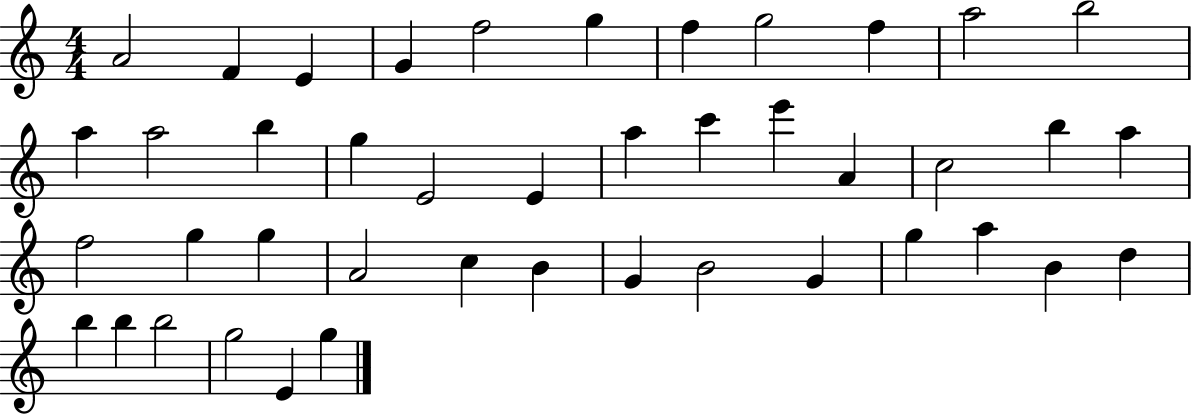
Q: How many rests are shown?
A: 0